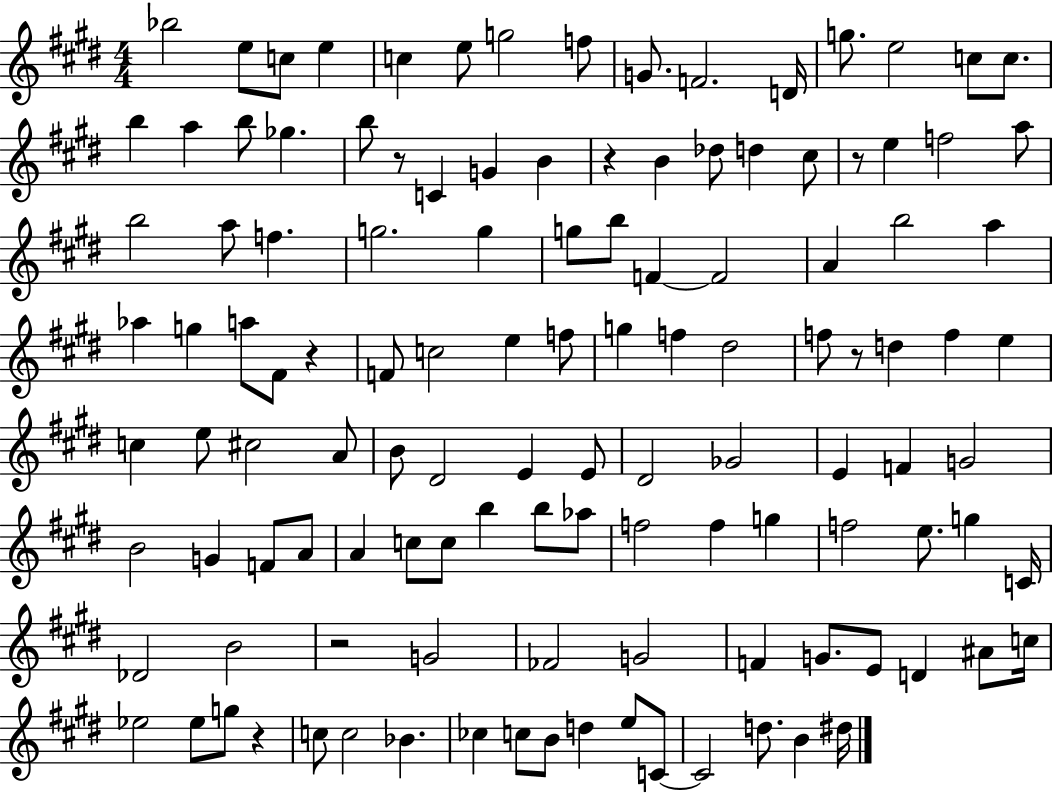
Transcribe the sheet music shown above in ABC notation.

X:1
T:
M:4/4
L:1/8
K:E
_b4 e =c e2 | =c2 e =g4 =f | =G3/2 =F6 =D/2 | =g3/2 e4 =c =c3/2 |
b2 a2 b _g3 | b z =C2 =G2 B2 | z2 B2 _d =d2 c | z e2 =f4 a |
b4 a =f3 | =g6 =g2 | =g b =F2- =F4 | A2 b4 a2 |
_a2 =g2 =a F z2 | =F =c4 e2 =f | =g2 =f2 d4 | =f z =d2 =f2 e2 |
=c2 e ^c4 A | B D4 E2 E | D4 _G4 | E2 =F2 =G4 |
B4 =G2 =F A | A2 =c =c b2 b _a | =f4 =f2 =g2 | =f4 e3/2 =g2 =C/2 |
_D4 B4 | z4 =G4 | _F4 =G4 | =F2 =G3/2 E =D2 ^A =c/2 |
_e4 _e =g z2 | =c =c4 _B3 | _c2 =c B =d2 e =C- | =C4 =d3/2 B2 ^d/2 |]